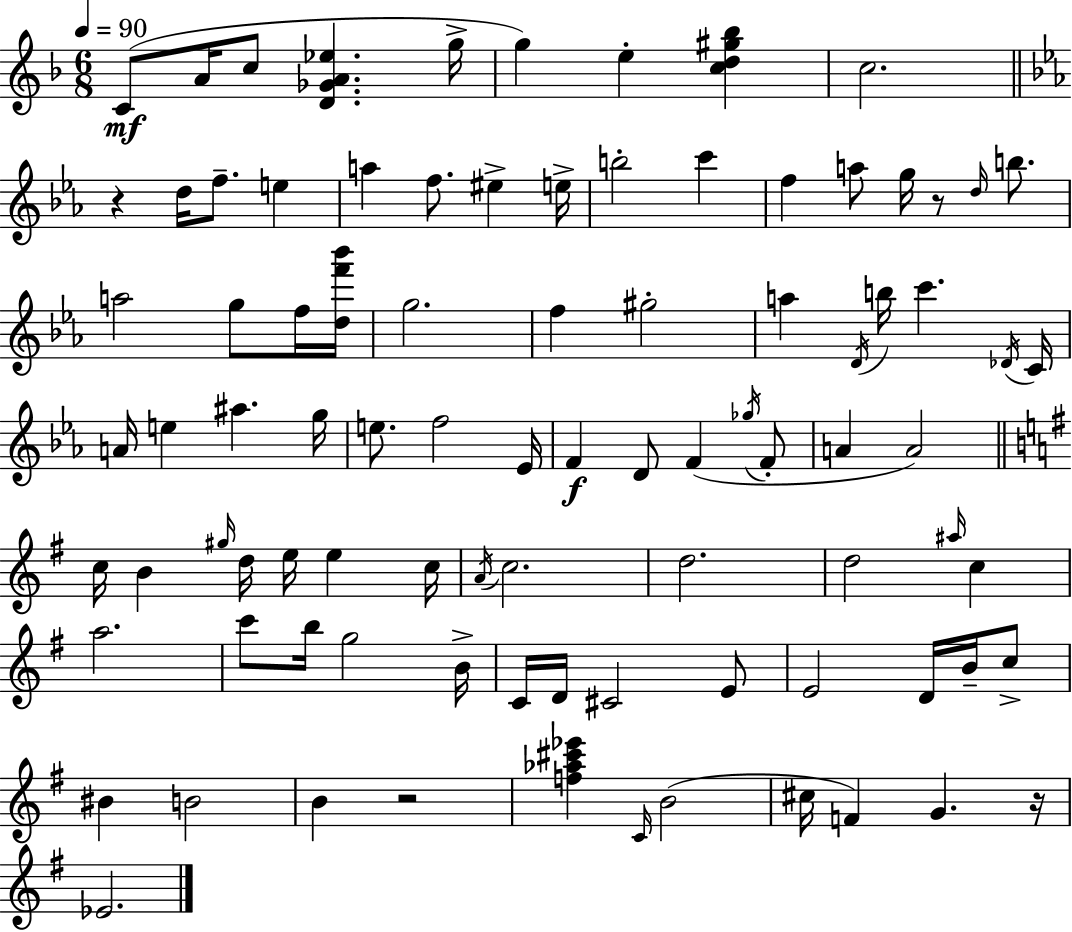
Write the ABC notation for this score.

X:1
T:
M:6/8
L:1/8
Q:1/4=90
K:F
(!mf!C A/2 c [D_GA_e]3 !accent!=g/2 | g2) .e2 [cd^gb]2 | c6 ||
K:Eb
z2 d/2 !tenuto!f3/2 =e2 | =a2 f3/2 !accent!^e2 !accent!=e/2 | .=b4 c'2 | f2 =a g/2 z {d/2} =b3/2 |
=a4 g f/2 [df'b']/2 | g6 | f2 .^g4 | =a2 {/D/2} =b/2 c'3 {/_D/2} C/2 |
=A/2 =e2 ^a3 g/2 | =e3/2 f4 _E/2 | !f!F2 D (F2 {/_g/2} .F | =A2 =A4) ||
K:G
c/2 B2 {^g/2} d/2 e/2 e2 c/2 | {/A/2} c6 | d6 | d4 {^a/2} c2 |
a6 | c' b/2 g4 !accent!B/2 | C/2 D/2 ^C4 E | E4 D/2 !tenuto!B/2 !accent!c |
^B2 =B4 | B2 z4 | [=f_a^c'_e']2 {=C/2} (B4 | ^c/2 =F2) G3 z/2 |
_E6 |]